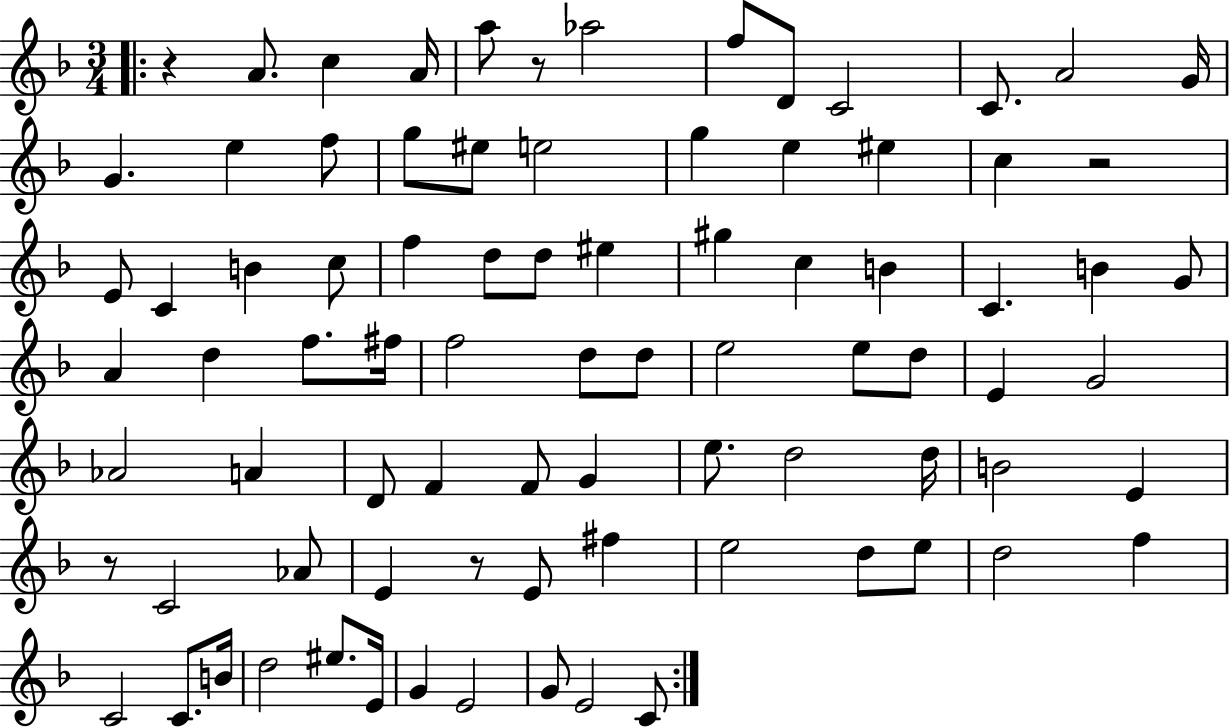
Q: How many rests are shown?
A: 5